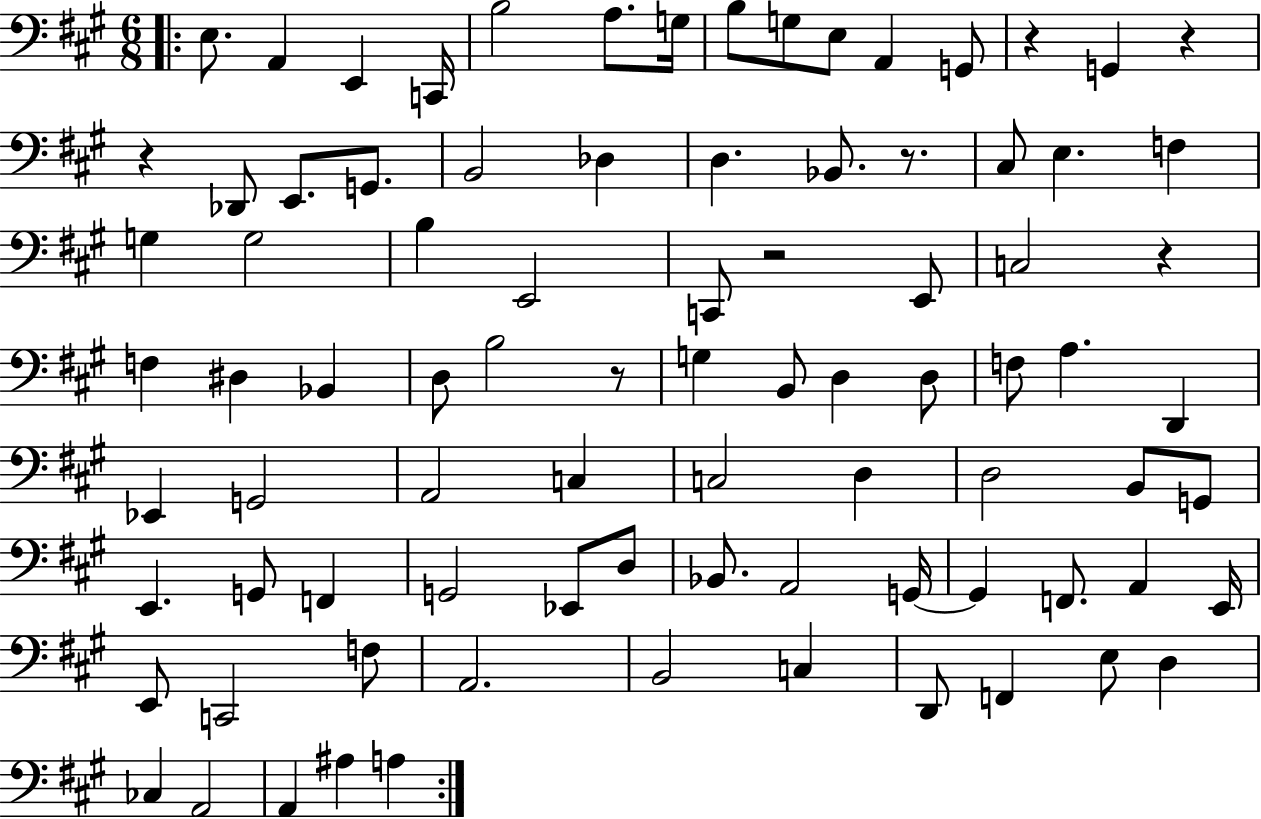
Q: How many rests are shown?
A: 7